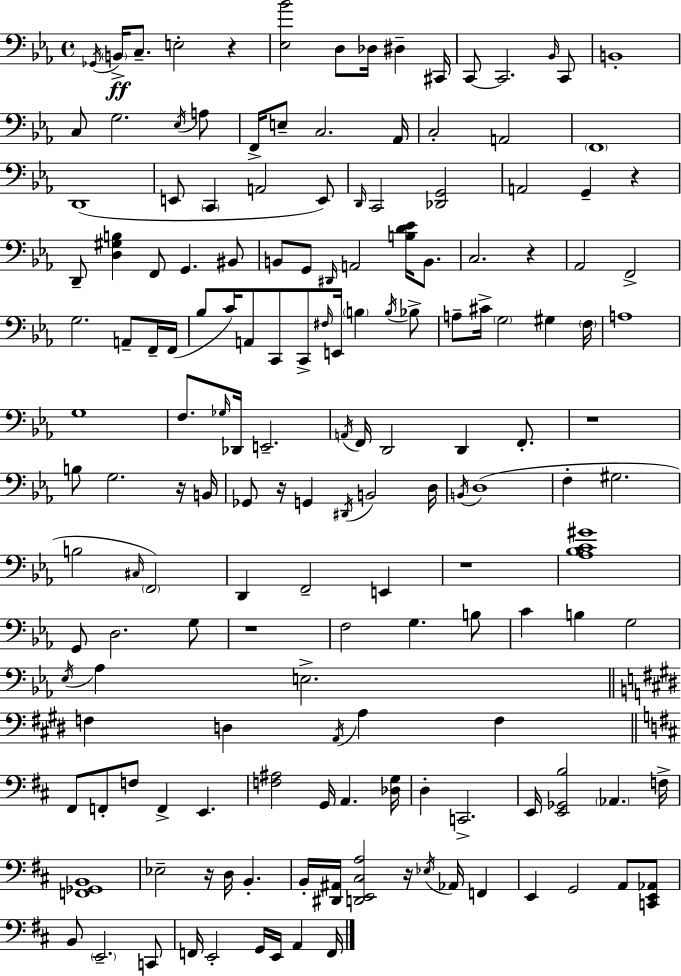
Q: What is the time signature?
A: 4/4